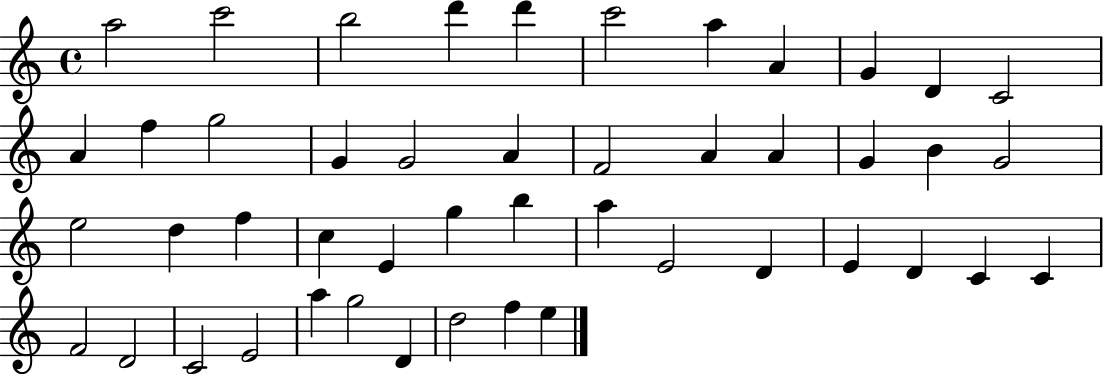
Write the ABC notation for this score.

X:1
T:
M:C
L:1/8
K:C
a4 c'4 | b4 d'2 d'2 | c'4 a2 A2 | G2 D2 C4 |
A2 f2 g4 | G2 G4 A2 | F4 A2 A2 | G2 B2 G4 |
e4 d2 f2 | c2 E2 g2 b2 | a2 E4 D2 | E2 D2 C2 C2 |
F4 D4 | C4 E4 | a2 g4 D2 | d4 f2 e2 |]